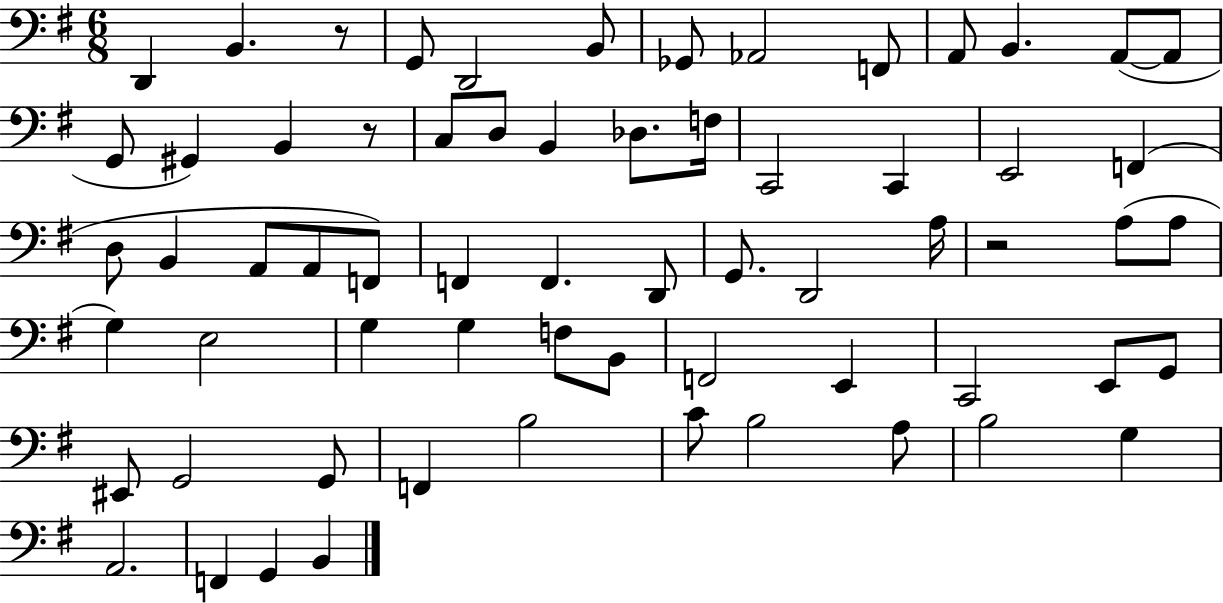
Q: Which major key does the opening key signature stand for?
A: G major